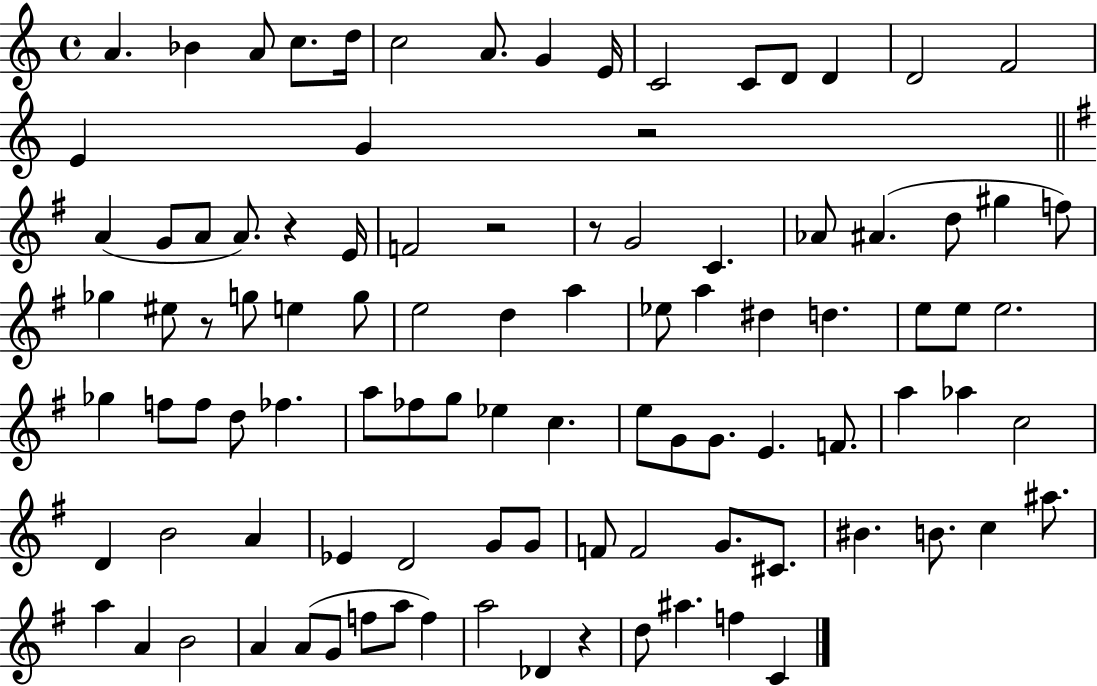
{
  \clef treble
  \time 4/4
  \defaultTimeSignature
  \key c \major
  a'4. bes'4 a'8 c''8. d''16 | c''2 a'8. g'4 e'16 | c'2 c'8 d'8 d'4 | d'2 f'2 | \break e'4 g'4 r2 | \bar "||" \break \key e \minor a'4( g'8 a'8 a'8.) r4 e'16 | f'2 r2 | r8 g'2 c'4. | aes'8 ais'4.( d''8 gis''4 f''8) | \break ges''4 eis''8 r8 g''8 e''4 g''8 | e''2 d''4 a''4 | ees''8 a''4 dis''4 d''4. | e''8 e''8 e''2. | \break ges''4 f''8 f''8 d''8 fes''4. | a''8 fes''8 g''8 ees''4 c''4. | e''8 g'8 g'8. e'4. f'8. | a''4 aes''4 c''2 | \break d'4 b'2 a'4 | ees'4 d'2 g'8 g'8 | f'8 f'2 g'8. cis'8. | bis'4. b'8. c''4 ais''8. | \break a''4 a'4 b'2 | a'4 a'8( g'8 f''8 a''8 f''4) | a''2 des'4 r4 | d''8 ais''4. f''4 c'4 | \break \bar "|."
}